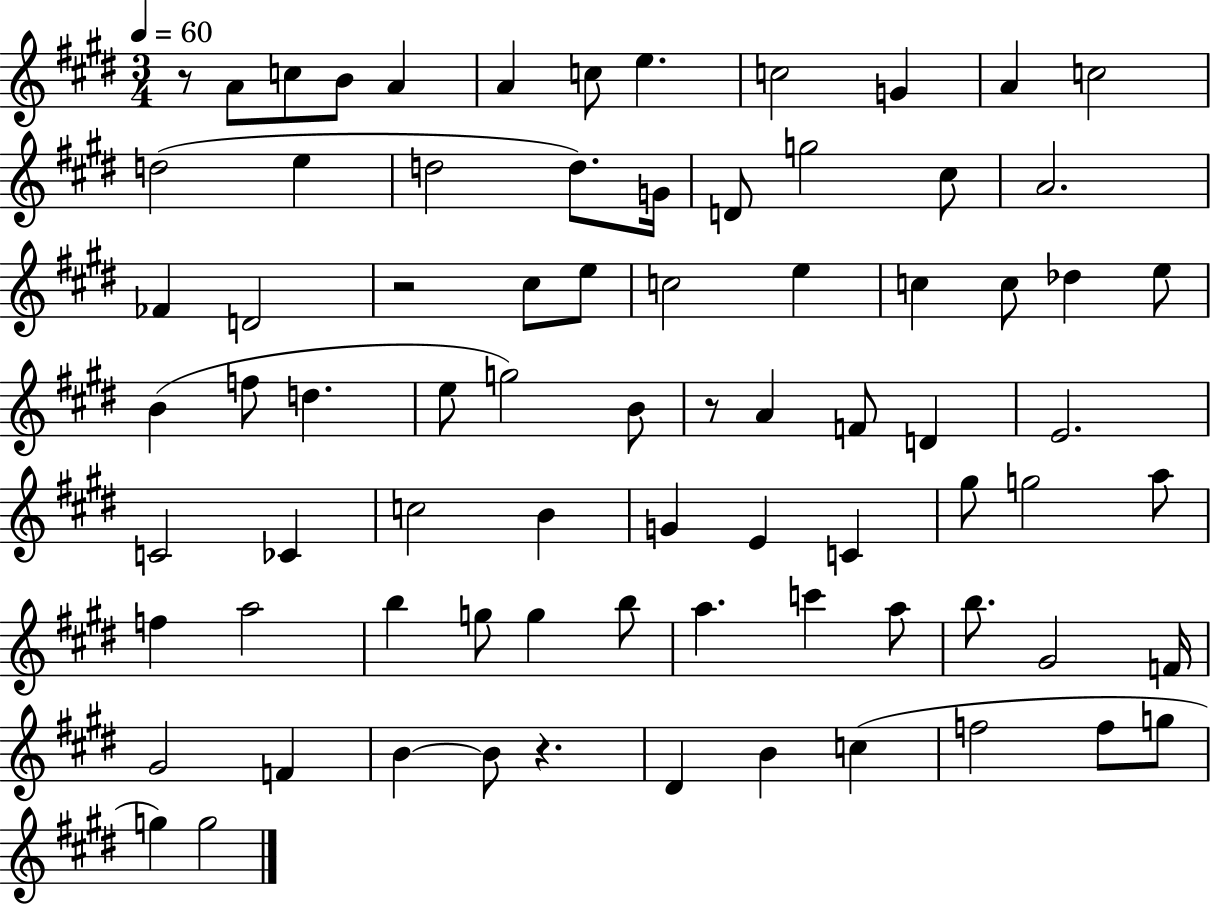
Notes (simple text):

R/e A4/e C5/e B4/e A4/q A4/q C5/e E5/q. C5/h G4/q A4/q C5/h D5/h E5/q D5/h D5/e. G4/s D4/e G5/h C#5/e A4/h. Fb4/q D4/h R/h C#5/e E5/e C5/h E5/q C5/q C5/e Db5/q E5/e B4/q F5/e D5/q. E5/e G5/h B4/e R/e A4/q F4/e D4/q E4/h. C4/h Cb4/q C5/h B4/q G4/q E4/q C4/q G#5/e G5/h A5/e F5/q A5/h B5/q G5/e G5/q B5/e A5/q. C6/q A5/e B5/e. G#4/h F4/s G#4/h F4/q B4/q B4/e R/q. D#4/q B4/q C5/q F5/h F5/e G5/e G5/q G5/h